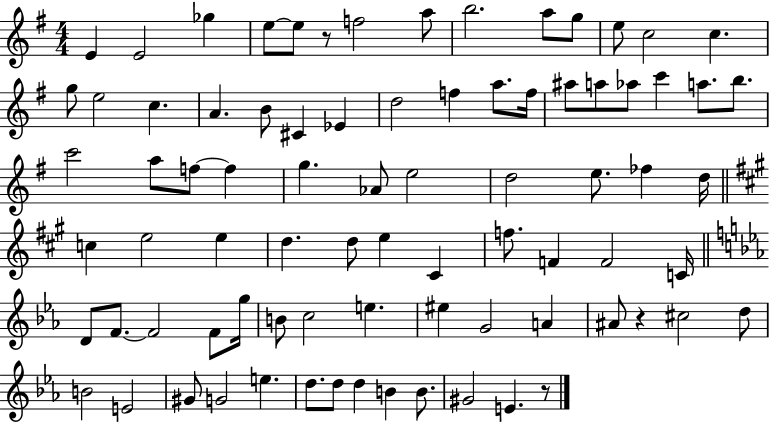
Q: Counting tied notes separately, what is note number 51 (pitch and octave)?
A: F4